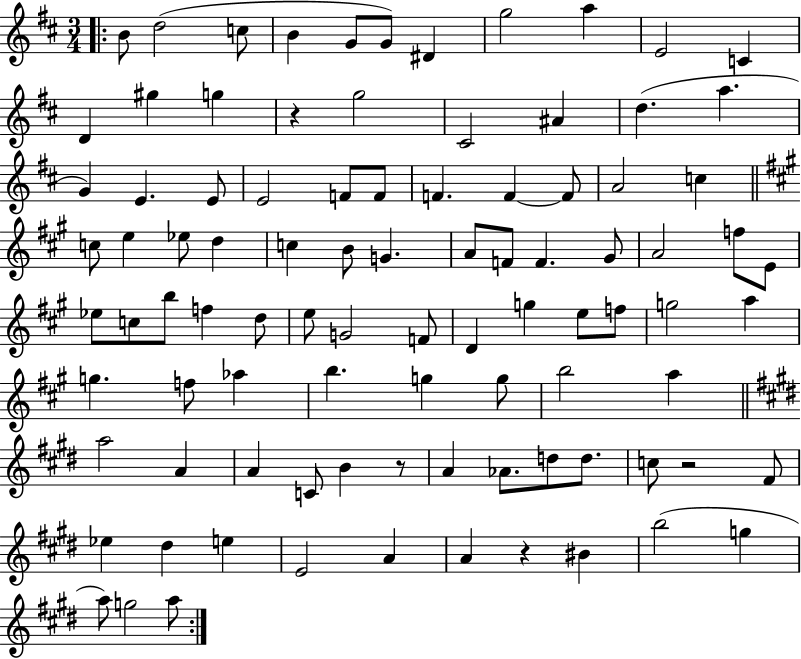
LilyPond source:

{
  \clef treble
  \numericTimeSignature
  \time 3/4
  \key d \major
  \repeat volta 2 { \bar ".|:" b'8 d''2( c''8 | b'4 g'8 g'8) dis'4 | g''2 a''4 | e'2 c'4 | \break d'4 gis''4 g''4 | r4 g''2 | cis'2 ais'4 | d''4.( a''4. | \break g'4) e'4. e'8 | e'2 f'8 f'8 | f'4. f'4~ f'8 | a'2 c''4 | \break \bar "||" \break \key a \major c''8 e''4 ees''8 d''4 | c''4 b'8 g'4. | a'8 f'8 f'4. gis'8 | a'2 f''8 e'8 | \break ees''8 c''8 b''8 f''4 d''8 | e''8 g'2 f'8 | d'4 g''4 e''8 f''8 | g''2 a''4 | \break g''4. f''8 aes''4 | b''4. g''4 g''8 | b''2 a''4 | \bar "||" \break \key e \major a''2 a'4 | a'4 c'8 b'4 r8 | a'4 aes'8. d''8 d''8. | c''8 r2 fis'8 | \break ees''4 dis''4 e''4 | e'2 a'4 | a'4 r4 bis'4 | b''2( g''4 | \break a''8) g''2 a''8 | }
}